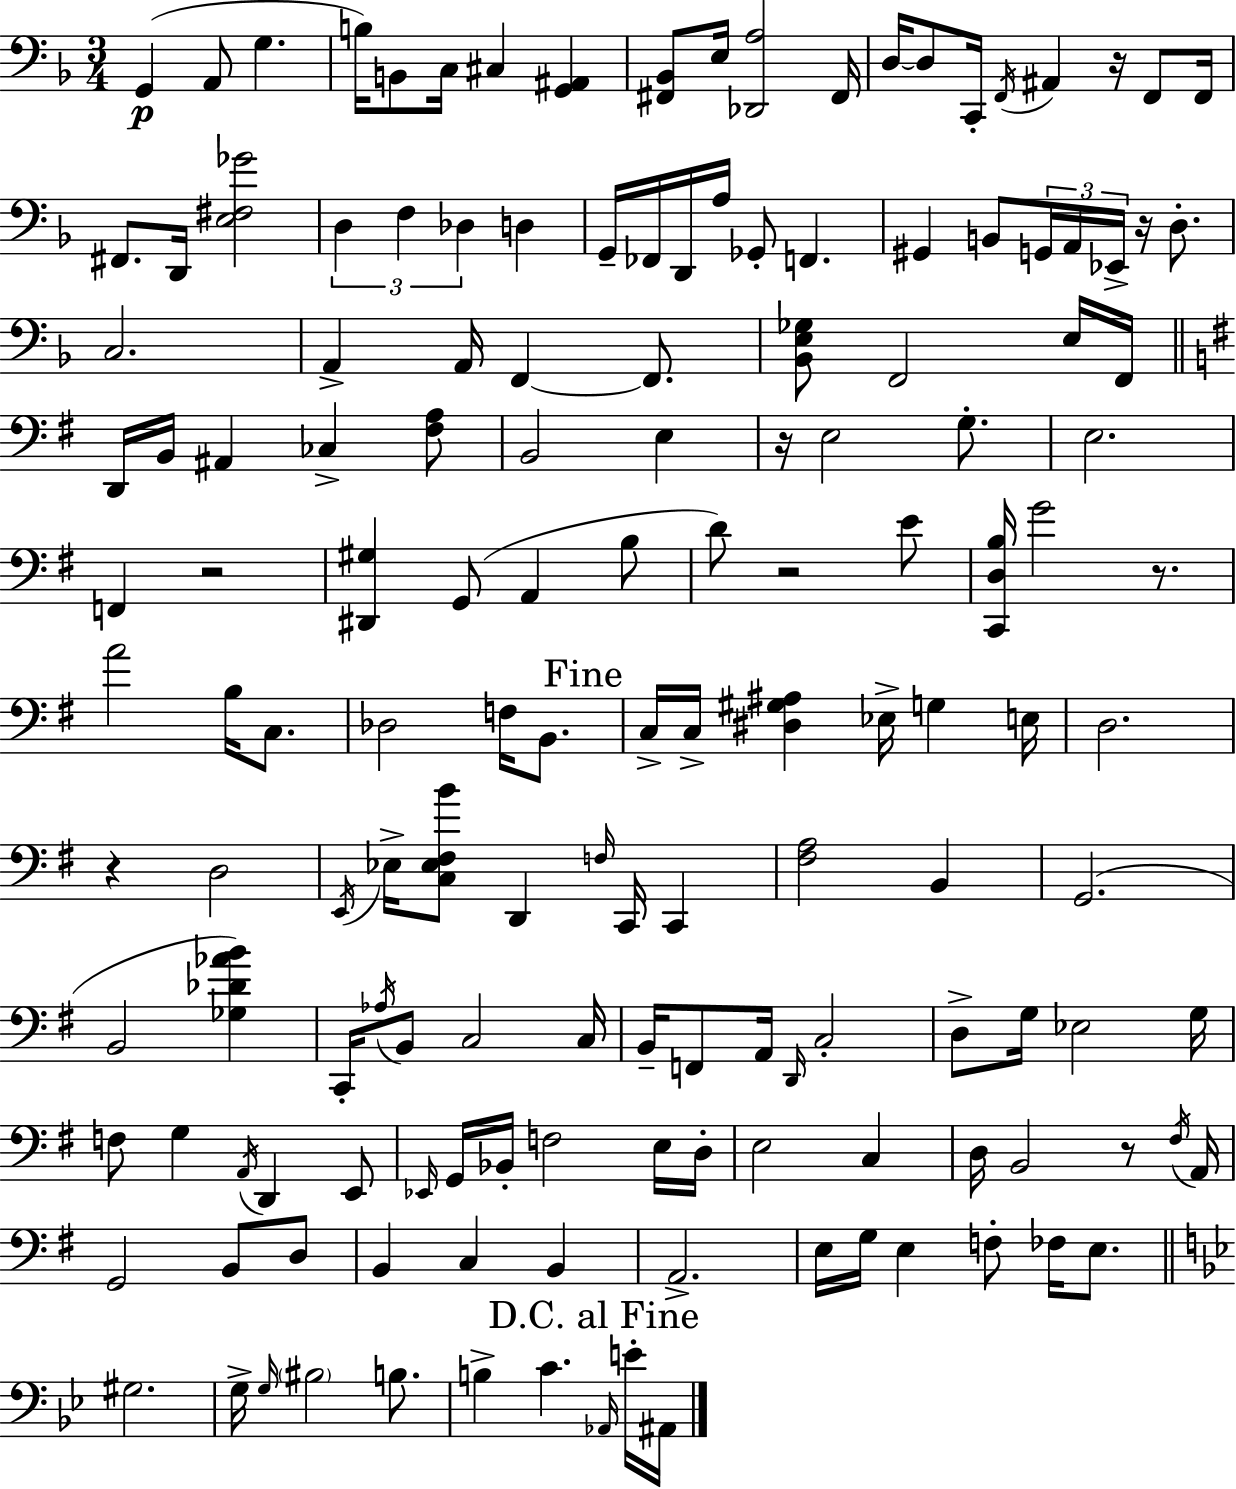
{
  \clef bass
  \numericTimeSignature
  \time 3/4
  \key f \major
  g,4(\p a,8 g4. | b16) b,8 c16 cis4 <g, ais,>4 | <fis, bes,>8 e16 <des, a>2 fis,16 | d16~ d8 c,16-. \acciaccatura { f,16 } ais,4 r16 f,8 f,16 | \break fis,8. d,16 <e fis ges'>2 | \tuplet 3/2 { d4 f4 des4 } d4 | g,16-- fes,16 d,16 a16 ges,8-. f,4. | gis,4 b,8 \tuplet 3/2 { g,16 a,16 ees,16-> } r16 d8.-. | \break c2. | a,4-> a,16 f,4~ f,8. | <bes, e ges>8 f,2 e16 f,16 | \bar "||" \break \key e \minor d,16 b,16 ais,4 ces4-> <fis a>8 | b,2 e4 | r16 e2 g8.-. | e2. | \break f,4 r2 | <dis, gis>4 g,8( a,4 b8 | d'8) r2 e'8 | <c, d b>16 g'2 r8. | \break a'2 b16 c8. | des2 f16 b,8. | \once \override Score.RehearsalMark.break-visibility = #begin-of-line-invisible \once \override Score.RehearsalMark.self-alignment-X = #RIGHT \mark "Fine" c16-> c16-> <dis gis ais>4 ees16-> g4 e16 | d2. | \break r4 d2 | \acciaccatura { e,16 } ees16-> <c ees fis b'>8 d,4 \grace { f16 } c,16 c,4 | <fis a>2 b,4 | g,2.( | \break b,2 <ges des' aes' b'>4) | c,16-. \acciaccatura { aes16 } b,8 c2 c16 | b,16-- f,8 a,16 \grace { d,16 } c2-. | d8-> g16 ees2 g16 | \break f8 g4 \acciaccatura { a,16 } d,4 e,8 | \grace { ees,16 } g,16 bes,16-. f2 e16 d16-. | e2 c4 | d16 b,2 r8 \acciaccatura { fis16 } a,16 | \break g,2 b,8 d8 | b,4 c4 b,4 | a,2.-> | e16 g16 e4 f8-. fes16 e8. | \break \bar "||" \break \key bes \major gis2. | g16-> \grace { g16 } \parenthesize bis2 b8. | b4-> c'4. \grace { aes,16 } e'16-. ais,16 | \once \override Score.RehearsalMark.break-visibility = #begin-of-line-invisible \once \override Score.RehearsalMark.self-alignment-X = #RIGHT \mark "D.C. al Fine" \bar "|."
}